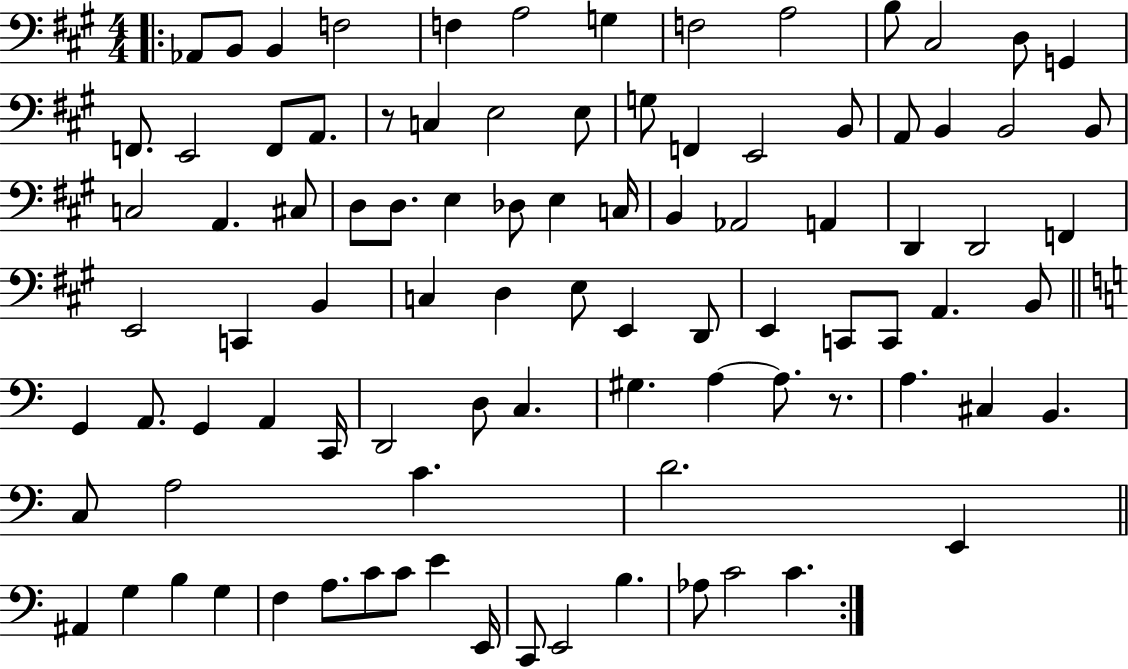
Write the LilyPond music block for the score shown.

{
  \clef bass
  \numericTimeSignature
  \time 4/4
  \key a \major
  \repeat volta 2 { \bar ".|:" aes,8 b,8 b,4 f2 | f4 a2 g4 | f2 a2 | b8 cis2 d8 g,4 | \break f,8. e,2 f,8 a,8. | r8 c4 e2 e8 | g8 f,4 e,2 b,8 | a,8 b,4 b,2 b,8 | \break c2 a,4. cis8 | d8 d8. e4 des8 e4 c16 | b,4 aes,2 a,4 | d,4 d,2 f,4 | \break e,2 c,4 b,4 | c4 d4 e8 e,4 d,8 | e,4 c,8 c,8 a,4. b,8 | \bar "||" \break \key a \minor g,4 a,8. g,4 a,4 c,16 | d,2 d8 c4. | gis4. a4~ a8. r8. | a4. cis4 b,4. | \break c8 a2 c'4. | d'2. e,4 | \bar "||" \break \key c \major ais,4 g4 b4 g4 | f4 a8. c'8 c'8 e'4 e,16 | c,8 e,2 b4. | aes8 c'2 c'4. | \break }
}